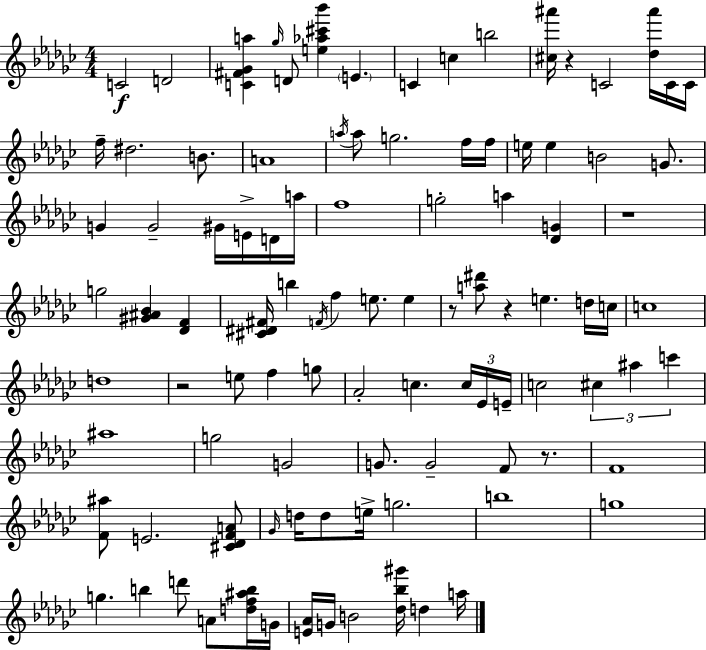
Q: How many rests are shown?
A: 6